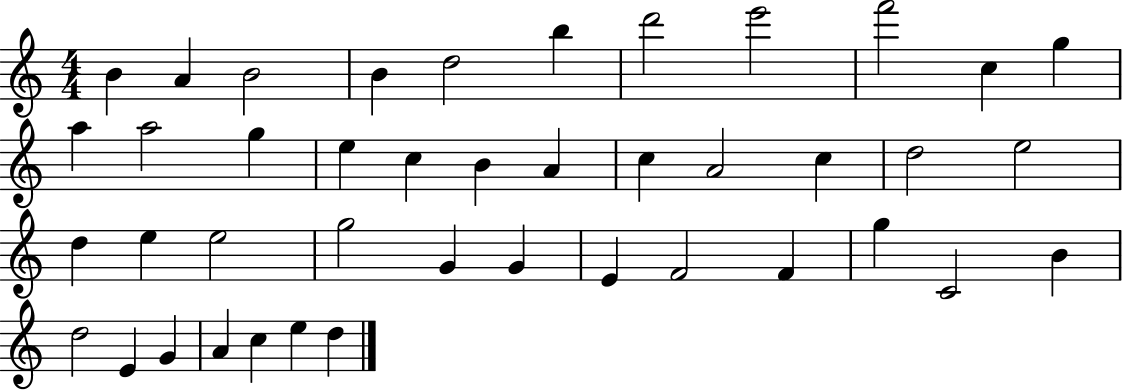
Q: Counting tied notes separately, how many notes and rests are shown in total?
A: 42